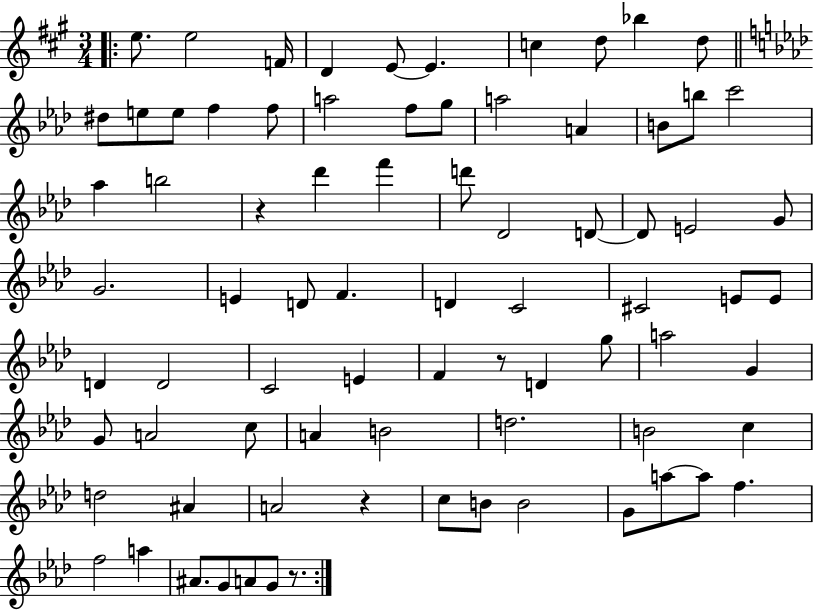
{
  \clef treble
  \numericTimeSignature
  \time 3/4
  \key a \major
  \repeat volta 2 { \bar ".|:" e''8. e''2 f'16 | d'4 e'8~ e'4. | c''4 d''8 bes''4 d''8 | \bar "||" \break \key f \minor dis''8 e''8 e''8 f''4 f''8 | a''2 f''8 g''8 | a''2 a'4 | b'8 b''8 c'''2 | \break aes''4 b''2 | r4 des'''4 f'''4 | d'''8 des'2 d'8~ | d'8 e'2 g'8 | \break g'2. | e'4 d'8 f'4. | d'4 c'2 | cis'2 e'8 e'8 | \break d'4 d'2 | c'2 e'4 | f'4 r8 d'4 g''8 | a''2 g'4 | \break g'8 a'2 c''8 | a'4 b'2 | d''2. | b'2 c''4 | \break d''2 ais'4 | a'2 r4 | c''8 b'8 b'2 | g'8 a''8~ a''8 f''4. | \break f''2 a''4 | ais'8. g'8 a'8 g'8 r8. | }
}